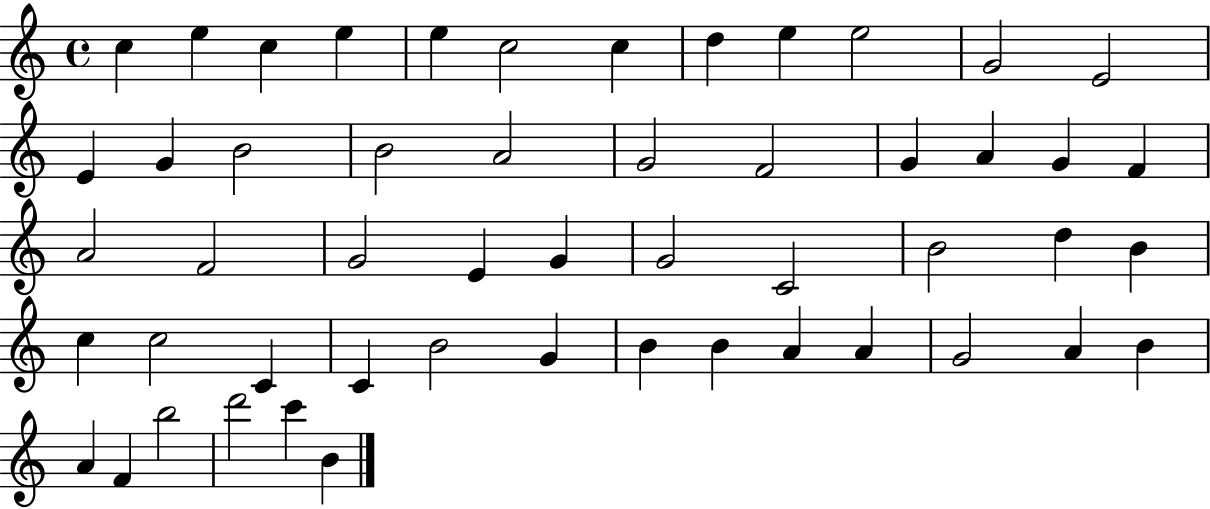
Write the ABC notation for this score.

X:1
T:
M:C
L:1/8
K:C
c2 e2 c2 e2 | e2 c4 c2 | d2 e2 e4 | G4 E4 |
E2 G2 B4 | B4 A4 | G4 F4 | G2 A2 G2 F2 |
A4 F4 | G4 E2 G2 | G4 C4 | B4 d2 B2 |
c2 c4 C2 | C2 B4 G2 | B2 B2 A2 A2 | G4 A2 B2 |
A2 F2 b4 | d'4 c'2 B2 |]